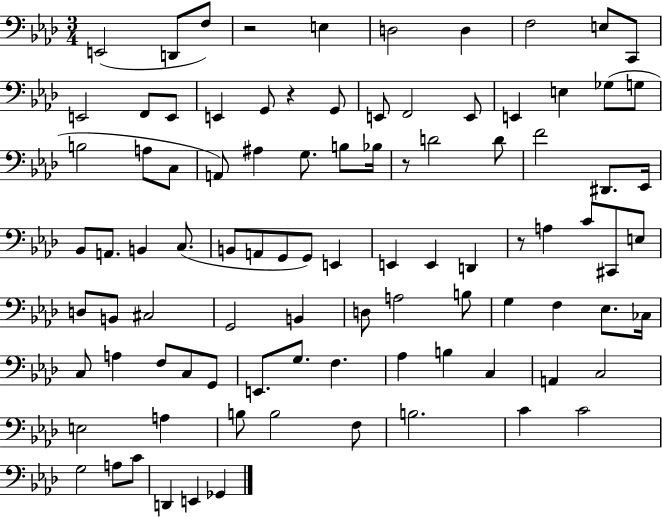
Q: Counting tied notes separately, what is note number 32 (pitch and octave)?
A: D4